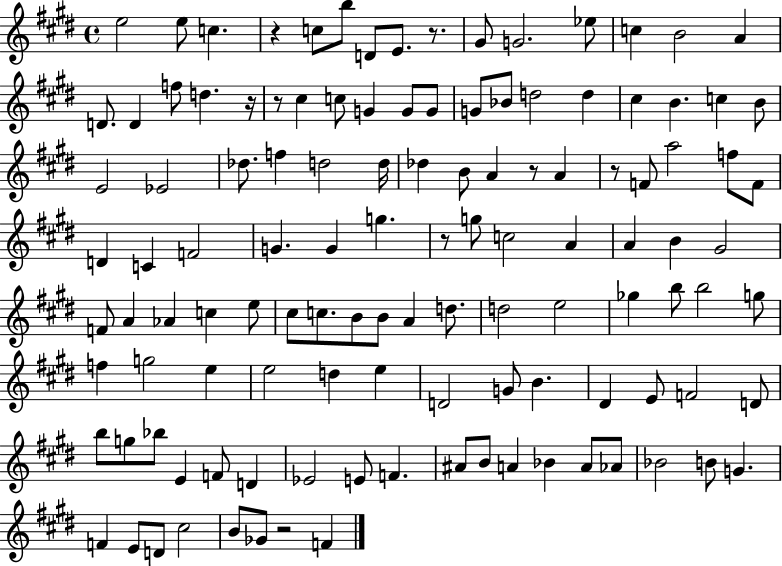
E5/h E5/e C5/q. R/q C5/e B5/e D4/e E4/e. R/e. G#4/e G4/h. Eb5/e C5/q B4/h A4/q D4/e. D4/q F5/e D5/q. R/s R/e C#5/q C5/e G4/q G4/e G4/e G4/e Bb4/e D5/h D5/q C#5/q B4/q. C5/q B4/e E4/h Eb4/h Db5/e. F5/q D5/h D5/s Db5/q B4/e A4/q R/e A4/q R/e F4/e A5/h F5/e F4/e D4/q C4/q F4/h G4/q. G4/q G5/q. R/e G5/e C5/h A4/q A4/q B4/q G#4/h F4/e A4/q Ab4/q C5/q E5/e C#5/e C5/e. B4/e B4/e A4/q D5/e. D5/h E5/h Gb5/q B5/e B5/h G5/e F5/q G5/h E5/q E5/h D5/q E5/q D4/h G4/e B4/q. D#4/q E4/e F4/h D4/e B5/e G5/e Bb5/e E4/q F4/e D4/q Eb4/h E4/e F4/q. A#4/e B4/e A4/q Bb4/q A4/e Ab4/e Bb4/h B4/e G4/q. F4/q E4/e D4/e C#5/h B4/e Gb4/e R/h F4/q